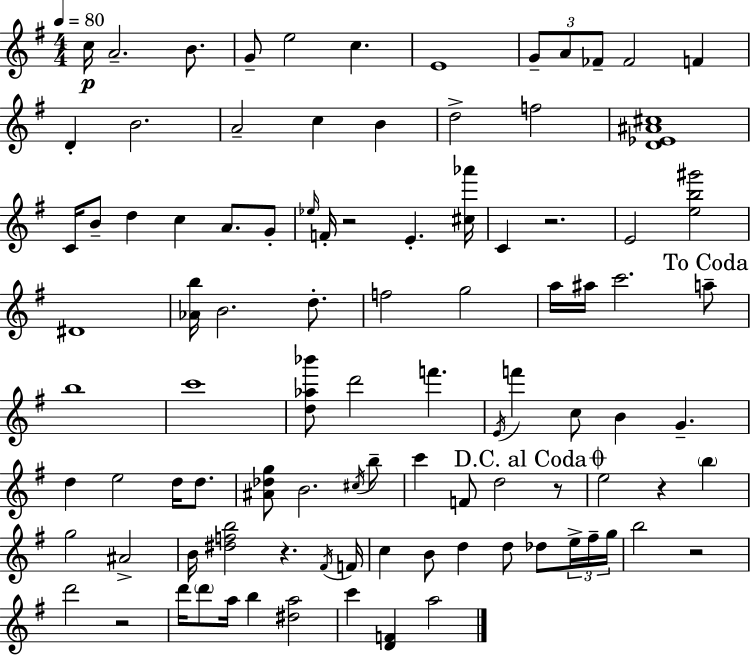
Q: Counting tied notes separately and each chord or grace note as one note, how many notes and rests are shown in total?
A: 97